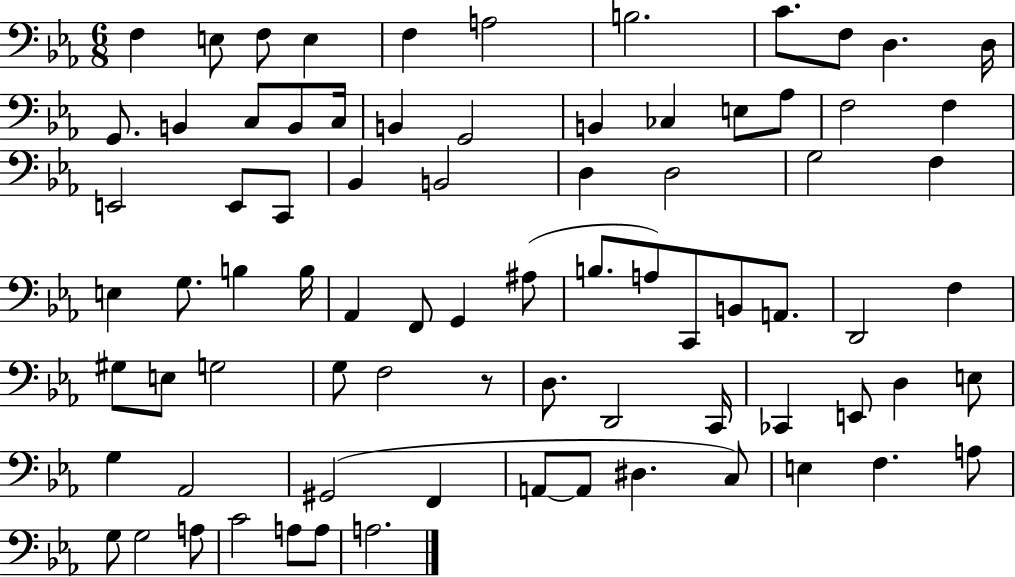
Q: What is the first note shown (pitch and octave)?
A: F3